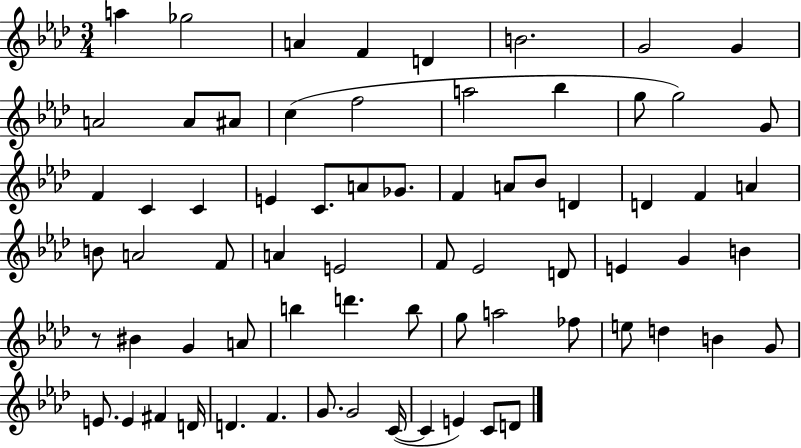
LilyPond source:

{
  \clef treble
  \numericTimeSignature
  \time 3/4
  \key aes \major
  a''4 ges''2 | a'4 f'4 d'4 | b'2. | g'2 g'4 | \break a'2 a'8 ais'8 | c''4( f''2 | a''2 bes''4 | g''8 g''2) g'8 | \break f'4 c'4 c'4 | e'4 c'8. a'8 ges'8. | f'4 a'8 bes'8 d'4 | d'4 f'4 a'4 | \break b'8 a'2 f'8 | a'4 e'2 | f'8 ees'2 d'8 | e'4 g'4 b'4 | \break r8 bis'4 g'4 a'8 | b''4 d'''4. b''8 | g''8 a''2 fes''8 | e''8 d''4 b'4 g'8 | \break e'8. e'4 fis'4 d'16 | d'4. f'4. | g'8. g'2 c'16~( | c'4 e'4) c'8 d'8 | \break \bar "|."
}